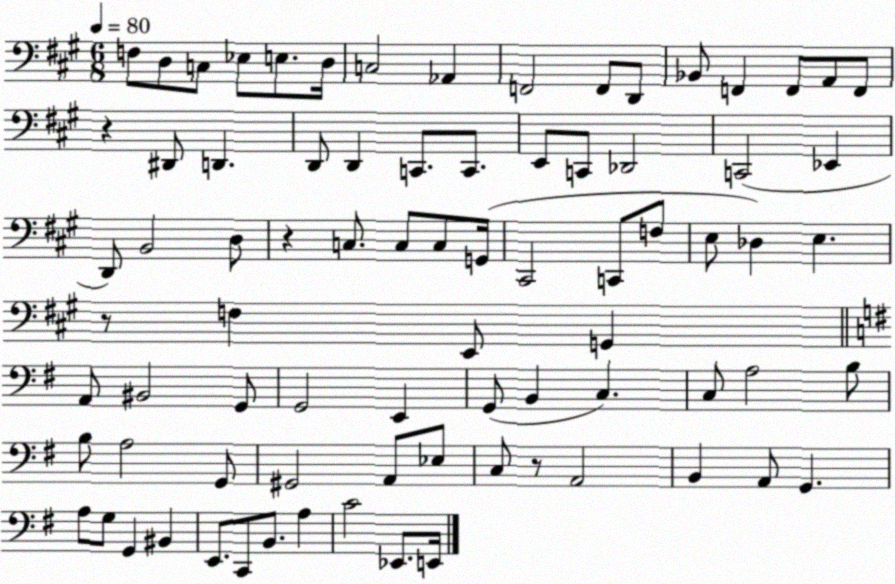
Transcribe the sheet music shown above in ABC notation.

X:1
T:
M:6/8
L:1/8
Q:1/4=80
K:A clef=bass
=F, D, =C, _E, =E,3/2 D,/2 | =C,4 _A,,2 | =F,,4 =F,, D,, | _B,, =F,,2 =F,, A,, =F,, |
z2 ^D,, =D,,3 | D,, D,,2 =C,,3/2 =C,,3/2 | E,, =C,, _D,,4 | (=C,,4 _E,,2 |
D,,) B,,4 D, | z2 =C,3/2 =C, =C, (=G,,/2 | C,,4 =C,, =F, | E, _D,2) E,3 |
z =F,2 E,, =G,,2 ||
K:G clef=bass
A,, ^B,,4 G,, | G,,4 E,,2 | (G,, B,,2 C,3) | C, A,4 B, |
B, A,4 G,, | ^G,,4 A,, _E, | C, z A,,4 | B,,2 A,, G,,3 |
A, G, G,,2 ^B,,2 | E,,3/2 C,, B,,3/2 A,2 | C4 _E,,3/2 =E,,/2 |]